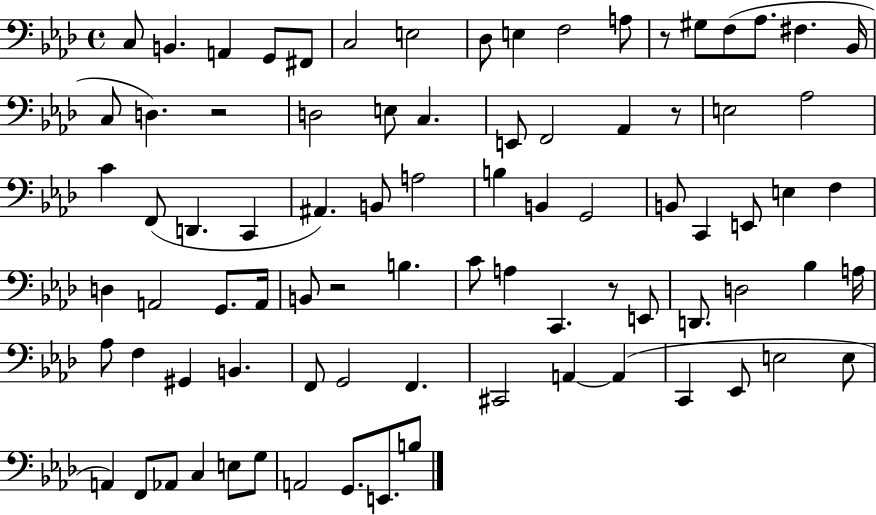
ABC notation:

X:1
T:
M:C
L:1/8
K:Ab clef=bass
C, =B,,3 =A,,2 G,, ^F,, | C,4 =E,4 | D, =E,2 F,4 =A, | z ^G, (F, A,3/2 ^F,3 B,,/2 |
C, =D,3) z4 | =D,4 =E, C,3 | =E,, F,,4 A,,2 z | =E,4 A,4 |
C2 (F,, =D,,3 C,,2 | ^A,,3) =B,, =A,4 | =B,2 =B,,2 G,,4 | =B,, C,,2 =E,, =E,2 F,2 |
=D,2 =A,,4 G,,3/2 =A,,/2 | =B,, z4 =B,3 | C =A,2 C,,3 z =E,, | =D,,3/2 =D,4 B,2 =A,/2 |
A, F,2 ^G,,2 =B,,3 | F,, G,,4 F,,3 | ^C,,4 =A,,2- (=A,,2 | C,,2 E,, =E,4 =E, |
=A,,2) F,, _A,, C,2 =E, G, | =A,,4 G,,3/2 =E,,3/2 =B, |]